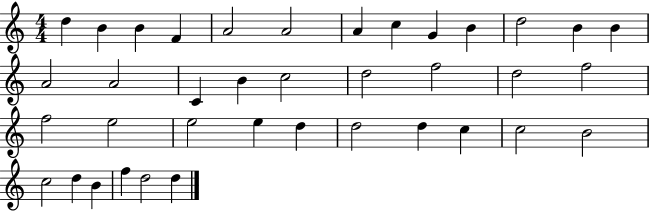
D5/q B4/q B4/q F4/q A4/h A4/h A4/q C5/q G4/q B4/q D5/h B4/q B4/q A4/h A4/h C4/q B4/q C5/h D5/h F5/h D5/h F5/h F5/h E5/h E5/h E5/q D5/q D5/h D5/q C5/q C5/h B4/h C5/h D5/q B4/q F5/q D5/h D5/q